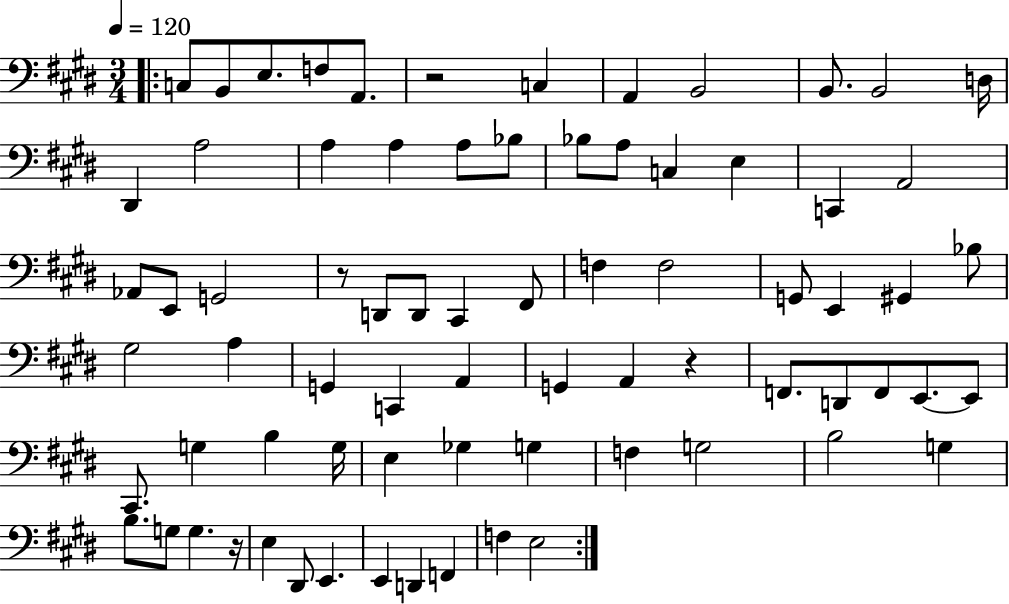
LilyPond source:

{
  \clef bass
  \numericTimeSignature
  \time 3/4
  \key e \major
  \tempo 4 = 120
  \repeat volta 2 { \bar ".|:" c8 b,8 e8. f8 a,8. | r2 c4 | a,4 b,2 | b,8. b,2 d16 | \break dis,4 a2 | a4 a4 a8 bes8 | bes8 a8 c4 e4 | c,4 a,2 | \break aes,8 e,8 g,2 | r8 d,8 d,8 cis,4 fis,8 | f4 f2 | g,8 e,4 gis,4 bes8 | \break gis2 a4 | g,4 c,4 a,4 | g,4 a,4 r4 | f,8. d,8 f,8 e,8.~ e,8 | \break cis,8. g4 b4 g16 | e4 ges4 g4 | f4 g2 | b2 g4 | \break b8. g8 g4. r16 | e4 dis,8 e,4. | e,4 d,4 f,4 | f4 e2 | \break }
}